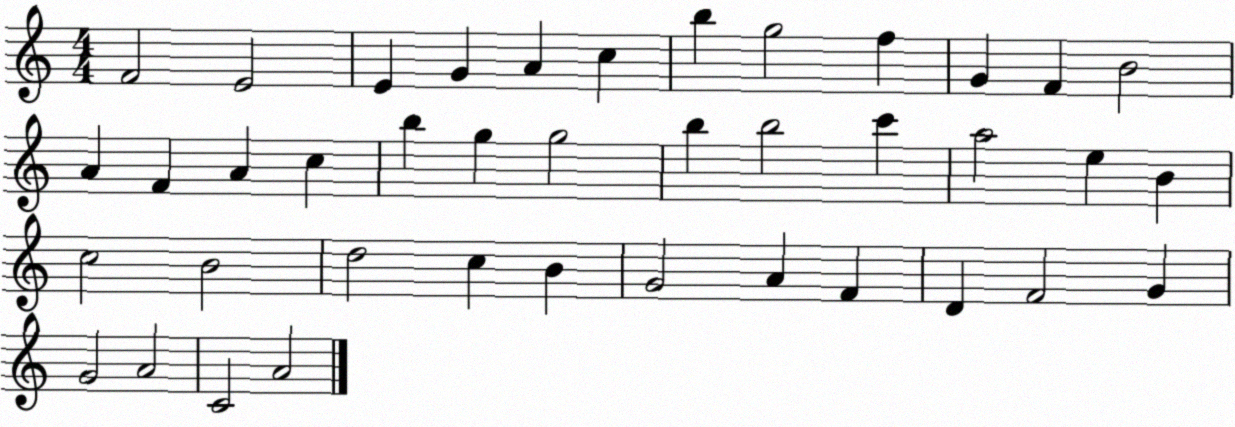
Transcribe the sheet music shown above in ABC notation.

X:1
T:
M:4/4
L:1/8
K:C
F4 E4 | E2 G2 A2 c2 | b2 g4 f2 | G2 F2 B4 |
A2 F2 A2 c2 | b2 g2 g4 | b2 b4 c'2 | a4 e2 B2 |
c4 B4 | d4 c2 B2 | G4 A2 F2 | D2 F4 G2 |
G4 A4 | C4 A4 |]